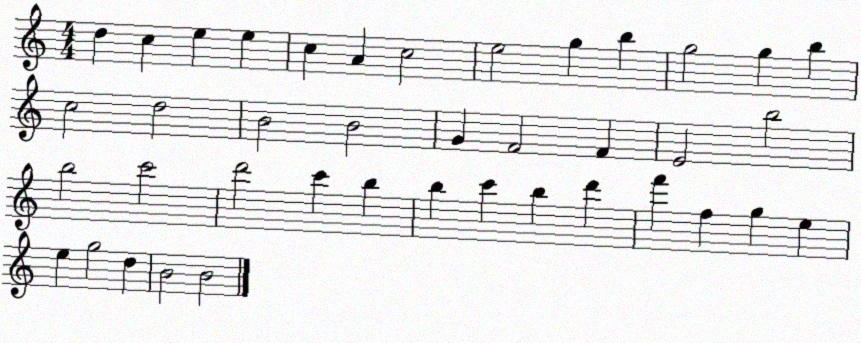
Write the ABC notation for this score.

X:1
T:
M:4/4
L:1/8
K:C
d2 c2 e2 e2 | c2 A2 c4 | e4 g2 b2 | g4 g2 b2 |
c4 d4 | B4 B4 | G2 F4 F2 | E4 b4 |
b4 c'4 | d'4 c'2 b2 | b2 c'2 b2 d'2 | f'2 f2 g2 e2 |
e2 g4 d2 | B4 B4 |]